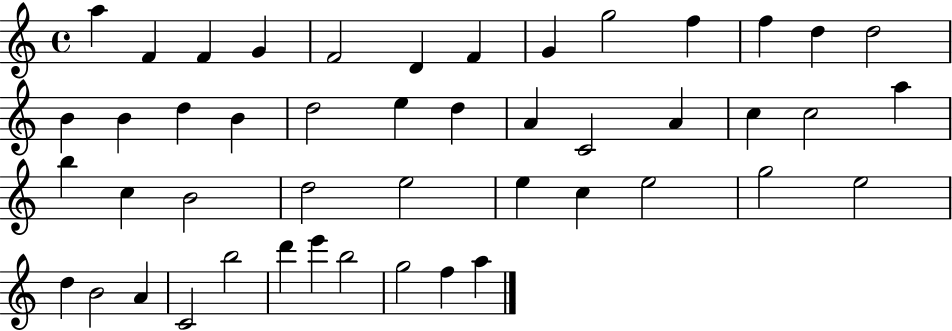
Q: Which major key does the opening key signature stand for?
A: C major